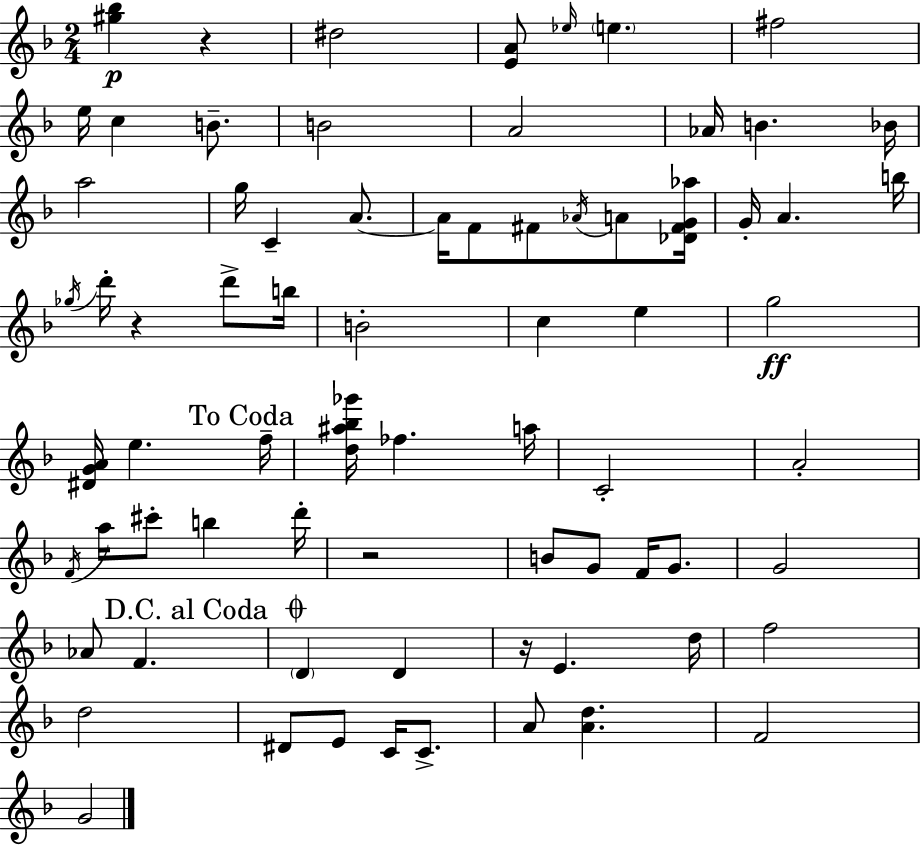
{
  \clef treble
  \numericTimeSignature
  \time 2/4
  \key d \minor
  <gis'' bes''>4\p r4 | dis''2 | <e' a'>8 \grace { ees''16 } \parenthesize e''4. | fis''2 | \break e''16 c''4 b'8.-- | b'2 | a'2 | aes'16 b'4. bes'16 | \break a''2 | g''16 c'4-- a'8.~ | a'16 f'8 fis'8 \acciaccatura { aes'16 } a'8 <des' fis' g' aes''>16 | g'16-. a'4. b''16 | \break \acciaccatura { ges''16 } d'''16-. r4 d'''8-> b''16 | b'2-. | c''4 e''4 | g''2\ff | \break <dis' g' a'>16 e''4. f''16-- | \once \override Score.RehearsalMark.break-visibility = #begin-of-line-invisible \once \override Score.RehearsalMark.self-alignment-X = #RIGHT \mark "To Coda" <d'' ais'' bes'' ges'''>16 fes''4. a''16 | c'2-. | a'2-. | \break \acciaccatura { f'16 } a''16 cis'''8-. b''4 d'''16-. | r2 | b'8 g'8 f'16 g'8. | g'2 | \break aes'8 f'4. | \once \override Score.RehearsalMark.break-visibility = #begin-of-line-invisible \once \override Score.RehearsalMark.self-alignment-X = #RIGHT \mark "D.C. al Coda" <>^\markup { \musicglyph "scripts.coda" } \parenthesize d'4 d'4 | r16 e'4. d''16 | f''2 | \break d''2 | dis'8 e'8 c'16 c'8.-> | a'8 <a' d''>4. | f'2 | \break g'2 | \bar "|."
}